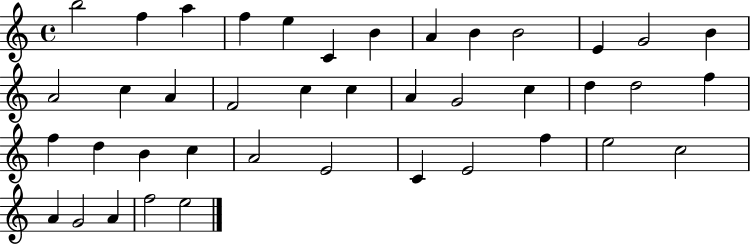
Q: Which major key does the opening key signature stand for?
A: C major